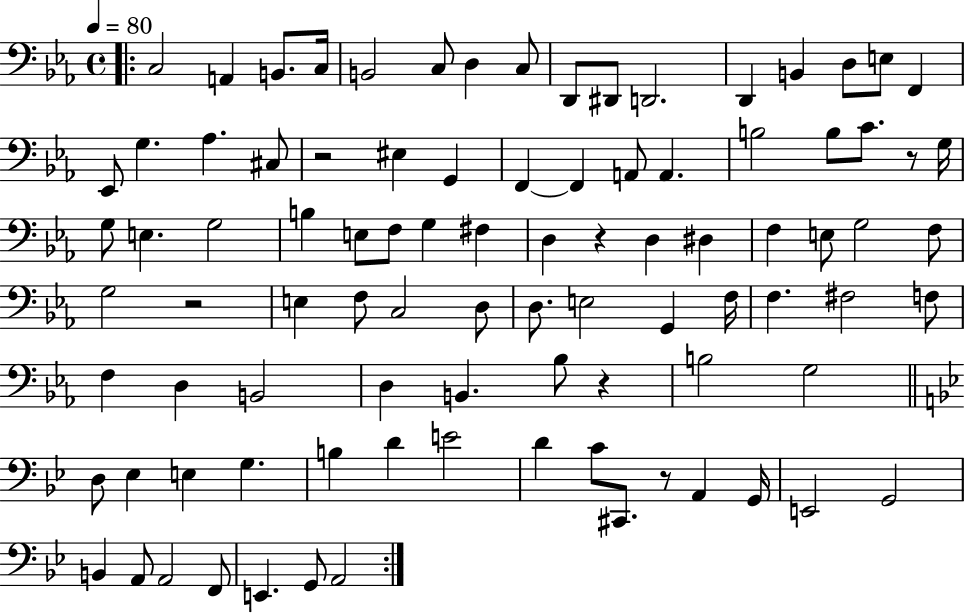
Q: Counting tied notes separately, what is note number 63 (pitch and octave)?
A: Bb3